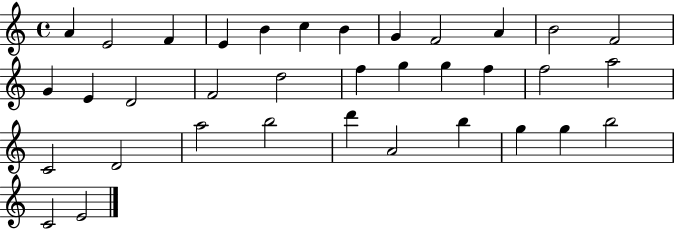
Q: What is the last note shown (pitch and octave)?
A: E4